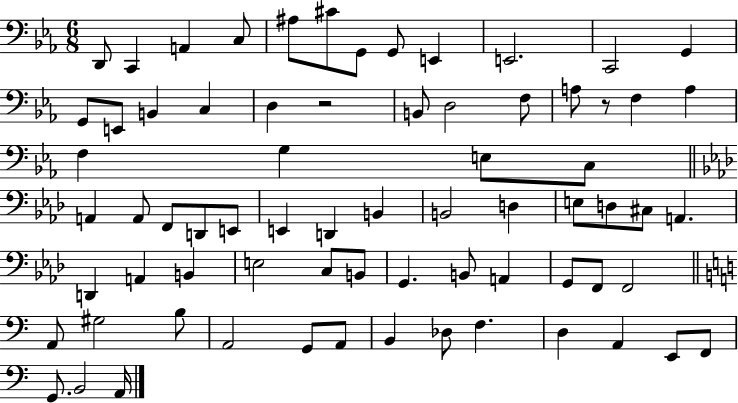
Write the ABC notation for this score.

X:1
T:
M:6/8
L:1/8
K:Eb clef=bass
D,, C,,2 =A,,2 C, | ^A, ^C G,, G,, =E,,2 | =E,,6 | C,,4 G,,2 |
G,, =E,, =B,,2 C,2 | D,2 z4 | =B,, D,4 F, | =A, z F,2 =A,2 |
F,2 G,2 =E, C, ||
K:Ab clef=bass
=A,,2 =A,, F,, =D,, =E,, | =E,,2 =D,,2 =B,,2 | =B,,4 =D,2 | =E, =D, ^C, =A,,3 |
=D,,2 =A,,2 =B,,2 | =E,4 C, =B,, | G,,3 =B,, =A,,2 | G,, F,, F,,4 ||
K:Am clef=bass
A,, ^G,4 B, | A,,4 G,, A,, | B,,2 _D, F,3 | D,2 A,,2 E,, F,, |
G,,3/2 B,,4 A,,/2 |]